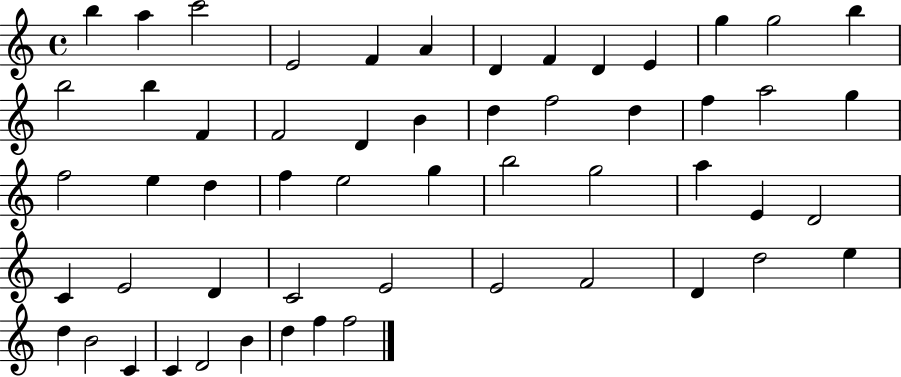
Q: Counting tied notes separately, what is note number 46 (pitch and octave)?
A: E5